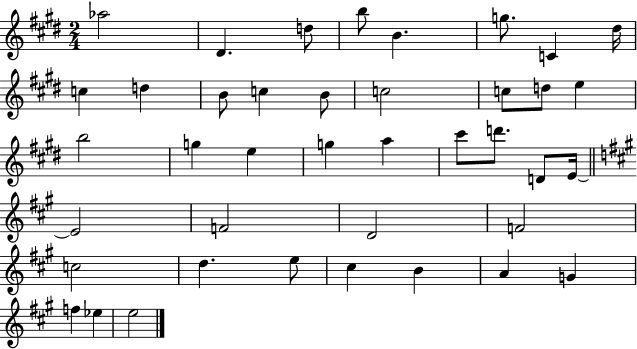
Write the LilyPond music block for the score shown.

{
  \clef treble
  \numericTimeSignature
  \time 2/4
  \key e \major
  aes''2 | dis'4. d''8 | b''8 b'4. | g''8. c'4 dis''16 | \break c''4 d''4 | b'8 c''4 b'8 | c''2 | c''8 d''8 e''4 | \break b''2 | g''4 e''4 | g''4 a''4 | cis'''8 d'''8. d'8 e'16~ | \break \bar "||" \break \key a \major e'2 | f'2 | d'2 | f'2 | \break c''2 | d''4. e''8 | cis''4 b'4 | a'4 g'4 | \break f''4 ees''4 | e''2 | \bar "|."
}